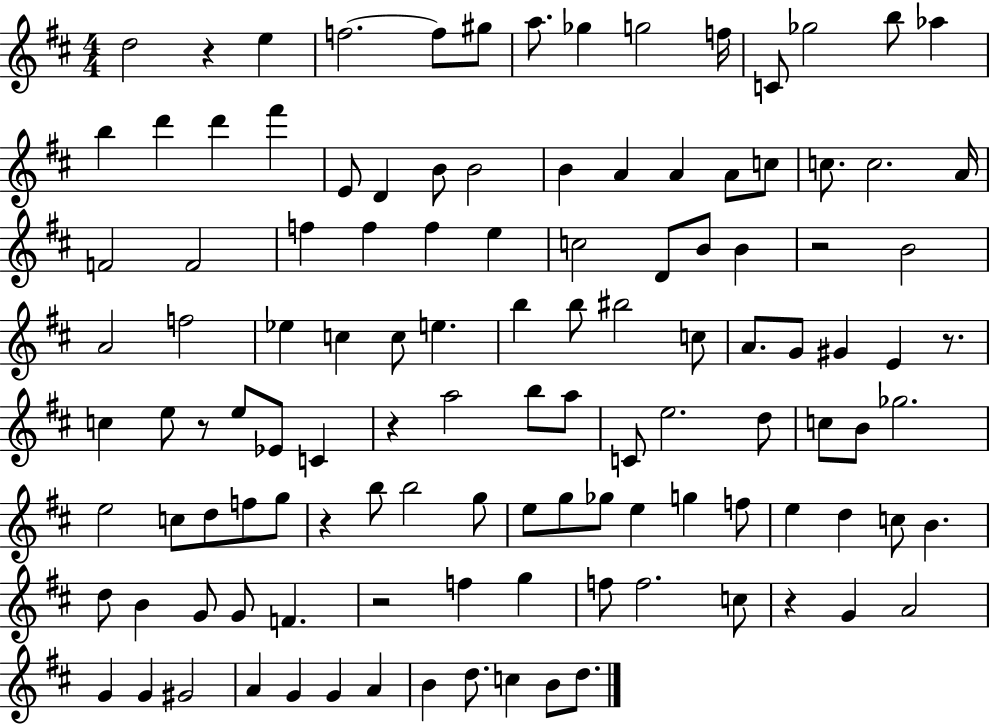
D5/h R/q E5/q F5/h. F5/e G#5/e A5/e. Gb5/q G5/h F5/s C4/e Gb5/h B5/e Ab5/q B5/q D6/q D6/q F#6/q E4/e D4/q B4/e B4/h B4/q A4/q A4/q A4/e C5/e C5/e. C5/h. A4/s F4/h F4/h F5/q F5/q F5/q E5/q C5/h D4/e B4/e B4/q R/h B4/h A4/h F5/h Eb5/q C5/q C5/e E5/q. B5/q B5/e B#5/h C5/e A4/e. G4/e G#4/q E4/q R/e. C5/q E5/e R/e E5/e Eb4/e C4/q R/q A5/h B5/e A5/e C4/e E5/h. D5/e C5/e B4/e Gb5/h. E5/h C5/e D5/e F5/e G5/e R/q B5/e B5/h G5/e E5/e G5/e Gb5/e E5/q G5/q F5/e E5/q D5/q C5/e B4/q. D5/e B4/q G4/e G4/e F4/q. R/h F5/q G5/q F5/e F5/h. C5/e R/q G4/q A4/h G4/q G4/q G#4/h A4/q G4/q G4/q A4/q B4/q D5/e. C5/q B4/e D5/e.